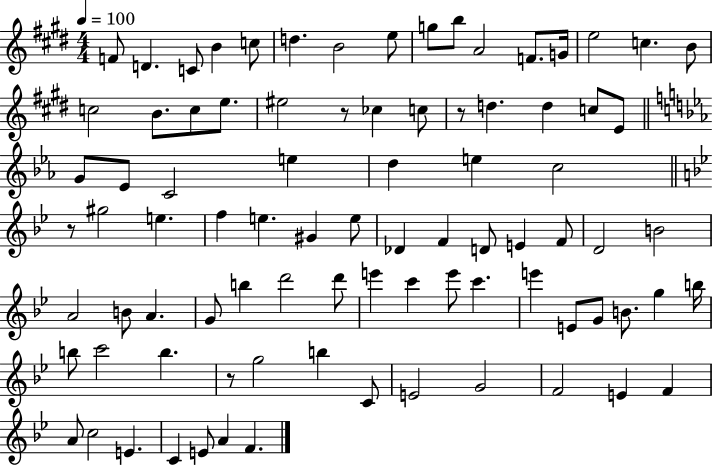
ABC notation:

X:1
T:
M:4/4
L:1/8
Q:1/4=100
K:E
=F =D3 =C B2 =c | =d3 B4 e | =g b A4 =F3/2 =G/2 | e4 =c3 B |
=c4 B3/2 =c e3/2 | ^e4 z _c2 =c | z =d3 =d2 =c E ||
K:Eb
G E C4 =e2 | d2 =e2 c4 ||
K:Gm
z ^g4 =e3 | f2 =e3 ^G2 =e | _D2 F2 =D =E2 F | D4 =B4 |
A4 =B A3 | G =b2 d'4 d' | =e'2 c'2 =e' c'3 | =e'2 =E G =B3/2 g2 =b/2 |
=b c'4 =b3 | z g4 =b2 C | =E4 G4 | F4 =E2 F2 |
A c4 =E3 | C2 =E A2 F3 |]